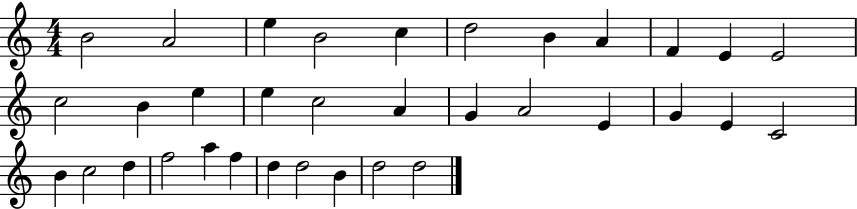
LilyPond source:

{
  \clef treble
  \numericTimeSignature
  \time 4/4
  \key c \major
  b'2 a'2 | e''4 b'2 c''4 | d''2 b'4 a'4 | f'4 e'4 e'2 | \break c''2 b'4 e''4 | e''4 c''2 a'4 | g'4 a'2 e'4 | g'4 e'4 c'2 | \break b'4 c''2 d''4 | f''2 a''4 f''4 | d''4 d''2 b'4 | d''2 d''2 | \break \bar "|."
}